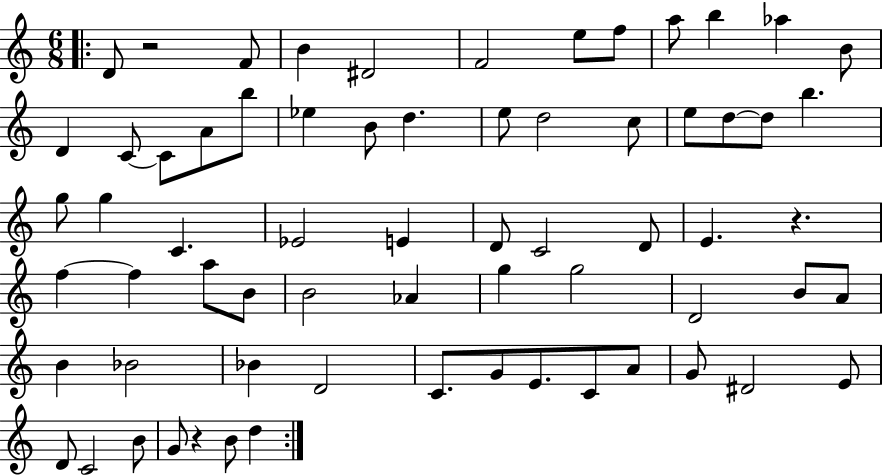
{
  \clef treble
  \numericTimeSignature
  \time 6/8
  \key c \major
  \repeat volta 2 { \bar ".|:" d'8 r2 f'8 | b'4 dis'2 | f'2 e''8 f''8 | a''8 b''4 aes''4 b'8 | \break d'4 c'8~ c'8 a'8 b''8 | ees''4 b'8 d''4. | e''8 d''2 c''8 | e''8 d''8~ d''8 b''4. | \break g''8 g''4 c'4. | ees'2 e'4 | d'8 c'2 d'8 | e'4. r4. | \break f''4~ f''4 a''8 b'8 | b'2 aes'4 | g''4 g''2 | d'2 b'8 a'8 | \break b'4 bes'2 | bes'4 d'2 | c'8. g'8 e'8. c'8 a'8 | g'8 dis'2 e'8 | \break d'8 c'2 b'8 | g'8 r4 b'8 d''4 | }
}